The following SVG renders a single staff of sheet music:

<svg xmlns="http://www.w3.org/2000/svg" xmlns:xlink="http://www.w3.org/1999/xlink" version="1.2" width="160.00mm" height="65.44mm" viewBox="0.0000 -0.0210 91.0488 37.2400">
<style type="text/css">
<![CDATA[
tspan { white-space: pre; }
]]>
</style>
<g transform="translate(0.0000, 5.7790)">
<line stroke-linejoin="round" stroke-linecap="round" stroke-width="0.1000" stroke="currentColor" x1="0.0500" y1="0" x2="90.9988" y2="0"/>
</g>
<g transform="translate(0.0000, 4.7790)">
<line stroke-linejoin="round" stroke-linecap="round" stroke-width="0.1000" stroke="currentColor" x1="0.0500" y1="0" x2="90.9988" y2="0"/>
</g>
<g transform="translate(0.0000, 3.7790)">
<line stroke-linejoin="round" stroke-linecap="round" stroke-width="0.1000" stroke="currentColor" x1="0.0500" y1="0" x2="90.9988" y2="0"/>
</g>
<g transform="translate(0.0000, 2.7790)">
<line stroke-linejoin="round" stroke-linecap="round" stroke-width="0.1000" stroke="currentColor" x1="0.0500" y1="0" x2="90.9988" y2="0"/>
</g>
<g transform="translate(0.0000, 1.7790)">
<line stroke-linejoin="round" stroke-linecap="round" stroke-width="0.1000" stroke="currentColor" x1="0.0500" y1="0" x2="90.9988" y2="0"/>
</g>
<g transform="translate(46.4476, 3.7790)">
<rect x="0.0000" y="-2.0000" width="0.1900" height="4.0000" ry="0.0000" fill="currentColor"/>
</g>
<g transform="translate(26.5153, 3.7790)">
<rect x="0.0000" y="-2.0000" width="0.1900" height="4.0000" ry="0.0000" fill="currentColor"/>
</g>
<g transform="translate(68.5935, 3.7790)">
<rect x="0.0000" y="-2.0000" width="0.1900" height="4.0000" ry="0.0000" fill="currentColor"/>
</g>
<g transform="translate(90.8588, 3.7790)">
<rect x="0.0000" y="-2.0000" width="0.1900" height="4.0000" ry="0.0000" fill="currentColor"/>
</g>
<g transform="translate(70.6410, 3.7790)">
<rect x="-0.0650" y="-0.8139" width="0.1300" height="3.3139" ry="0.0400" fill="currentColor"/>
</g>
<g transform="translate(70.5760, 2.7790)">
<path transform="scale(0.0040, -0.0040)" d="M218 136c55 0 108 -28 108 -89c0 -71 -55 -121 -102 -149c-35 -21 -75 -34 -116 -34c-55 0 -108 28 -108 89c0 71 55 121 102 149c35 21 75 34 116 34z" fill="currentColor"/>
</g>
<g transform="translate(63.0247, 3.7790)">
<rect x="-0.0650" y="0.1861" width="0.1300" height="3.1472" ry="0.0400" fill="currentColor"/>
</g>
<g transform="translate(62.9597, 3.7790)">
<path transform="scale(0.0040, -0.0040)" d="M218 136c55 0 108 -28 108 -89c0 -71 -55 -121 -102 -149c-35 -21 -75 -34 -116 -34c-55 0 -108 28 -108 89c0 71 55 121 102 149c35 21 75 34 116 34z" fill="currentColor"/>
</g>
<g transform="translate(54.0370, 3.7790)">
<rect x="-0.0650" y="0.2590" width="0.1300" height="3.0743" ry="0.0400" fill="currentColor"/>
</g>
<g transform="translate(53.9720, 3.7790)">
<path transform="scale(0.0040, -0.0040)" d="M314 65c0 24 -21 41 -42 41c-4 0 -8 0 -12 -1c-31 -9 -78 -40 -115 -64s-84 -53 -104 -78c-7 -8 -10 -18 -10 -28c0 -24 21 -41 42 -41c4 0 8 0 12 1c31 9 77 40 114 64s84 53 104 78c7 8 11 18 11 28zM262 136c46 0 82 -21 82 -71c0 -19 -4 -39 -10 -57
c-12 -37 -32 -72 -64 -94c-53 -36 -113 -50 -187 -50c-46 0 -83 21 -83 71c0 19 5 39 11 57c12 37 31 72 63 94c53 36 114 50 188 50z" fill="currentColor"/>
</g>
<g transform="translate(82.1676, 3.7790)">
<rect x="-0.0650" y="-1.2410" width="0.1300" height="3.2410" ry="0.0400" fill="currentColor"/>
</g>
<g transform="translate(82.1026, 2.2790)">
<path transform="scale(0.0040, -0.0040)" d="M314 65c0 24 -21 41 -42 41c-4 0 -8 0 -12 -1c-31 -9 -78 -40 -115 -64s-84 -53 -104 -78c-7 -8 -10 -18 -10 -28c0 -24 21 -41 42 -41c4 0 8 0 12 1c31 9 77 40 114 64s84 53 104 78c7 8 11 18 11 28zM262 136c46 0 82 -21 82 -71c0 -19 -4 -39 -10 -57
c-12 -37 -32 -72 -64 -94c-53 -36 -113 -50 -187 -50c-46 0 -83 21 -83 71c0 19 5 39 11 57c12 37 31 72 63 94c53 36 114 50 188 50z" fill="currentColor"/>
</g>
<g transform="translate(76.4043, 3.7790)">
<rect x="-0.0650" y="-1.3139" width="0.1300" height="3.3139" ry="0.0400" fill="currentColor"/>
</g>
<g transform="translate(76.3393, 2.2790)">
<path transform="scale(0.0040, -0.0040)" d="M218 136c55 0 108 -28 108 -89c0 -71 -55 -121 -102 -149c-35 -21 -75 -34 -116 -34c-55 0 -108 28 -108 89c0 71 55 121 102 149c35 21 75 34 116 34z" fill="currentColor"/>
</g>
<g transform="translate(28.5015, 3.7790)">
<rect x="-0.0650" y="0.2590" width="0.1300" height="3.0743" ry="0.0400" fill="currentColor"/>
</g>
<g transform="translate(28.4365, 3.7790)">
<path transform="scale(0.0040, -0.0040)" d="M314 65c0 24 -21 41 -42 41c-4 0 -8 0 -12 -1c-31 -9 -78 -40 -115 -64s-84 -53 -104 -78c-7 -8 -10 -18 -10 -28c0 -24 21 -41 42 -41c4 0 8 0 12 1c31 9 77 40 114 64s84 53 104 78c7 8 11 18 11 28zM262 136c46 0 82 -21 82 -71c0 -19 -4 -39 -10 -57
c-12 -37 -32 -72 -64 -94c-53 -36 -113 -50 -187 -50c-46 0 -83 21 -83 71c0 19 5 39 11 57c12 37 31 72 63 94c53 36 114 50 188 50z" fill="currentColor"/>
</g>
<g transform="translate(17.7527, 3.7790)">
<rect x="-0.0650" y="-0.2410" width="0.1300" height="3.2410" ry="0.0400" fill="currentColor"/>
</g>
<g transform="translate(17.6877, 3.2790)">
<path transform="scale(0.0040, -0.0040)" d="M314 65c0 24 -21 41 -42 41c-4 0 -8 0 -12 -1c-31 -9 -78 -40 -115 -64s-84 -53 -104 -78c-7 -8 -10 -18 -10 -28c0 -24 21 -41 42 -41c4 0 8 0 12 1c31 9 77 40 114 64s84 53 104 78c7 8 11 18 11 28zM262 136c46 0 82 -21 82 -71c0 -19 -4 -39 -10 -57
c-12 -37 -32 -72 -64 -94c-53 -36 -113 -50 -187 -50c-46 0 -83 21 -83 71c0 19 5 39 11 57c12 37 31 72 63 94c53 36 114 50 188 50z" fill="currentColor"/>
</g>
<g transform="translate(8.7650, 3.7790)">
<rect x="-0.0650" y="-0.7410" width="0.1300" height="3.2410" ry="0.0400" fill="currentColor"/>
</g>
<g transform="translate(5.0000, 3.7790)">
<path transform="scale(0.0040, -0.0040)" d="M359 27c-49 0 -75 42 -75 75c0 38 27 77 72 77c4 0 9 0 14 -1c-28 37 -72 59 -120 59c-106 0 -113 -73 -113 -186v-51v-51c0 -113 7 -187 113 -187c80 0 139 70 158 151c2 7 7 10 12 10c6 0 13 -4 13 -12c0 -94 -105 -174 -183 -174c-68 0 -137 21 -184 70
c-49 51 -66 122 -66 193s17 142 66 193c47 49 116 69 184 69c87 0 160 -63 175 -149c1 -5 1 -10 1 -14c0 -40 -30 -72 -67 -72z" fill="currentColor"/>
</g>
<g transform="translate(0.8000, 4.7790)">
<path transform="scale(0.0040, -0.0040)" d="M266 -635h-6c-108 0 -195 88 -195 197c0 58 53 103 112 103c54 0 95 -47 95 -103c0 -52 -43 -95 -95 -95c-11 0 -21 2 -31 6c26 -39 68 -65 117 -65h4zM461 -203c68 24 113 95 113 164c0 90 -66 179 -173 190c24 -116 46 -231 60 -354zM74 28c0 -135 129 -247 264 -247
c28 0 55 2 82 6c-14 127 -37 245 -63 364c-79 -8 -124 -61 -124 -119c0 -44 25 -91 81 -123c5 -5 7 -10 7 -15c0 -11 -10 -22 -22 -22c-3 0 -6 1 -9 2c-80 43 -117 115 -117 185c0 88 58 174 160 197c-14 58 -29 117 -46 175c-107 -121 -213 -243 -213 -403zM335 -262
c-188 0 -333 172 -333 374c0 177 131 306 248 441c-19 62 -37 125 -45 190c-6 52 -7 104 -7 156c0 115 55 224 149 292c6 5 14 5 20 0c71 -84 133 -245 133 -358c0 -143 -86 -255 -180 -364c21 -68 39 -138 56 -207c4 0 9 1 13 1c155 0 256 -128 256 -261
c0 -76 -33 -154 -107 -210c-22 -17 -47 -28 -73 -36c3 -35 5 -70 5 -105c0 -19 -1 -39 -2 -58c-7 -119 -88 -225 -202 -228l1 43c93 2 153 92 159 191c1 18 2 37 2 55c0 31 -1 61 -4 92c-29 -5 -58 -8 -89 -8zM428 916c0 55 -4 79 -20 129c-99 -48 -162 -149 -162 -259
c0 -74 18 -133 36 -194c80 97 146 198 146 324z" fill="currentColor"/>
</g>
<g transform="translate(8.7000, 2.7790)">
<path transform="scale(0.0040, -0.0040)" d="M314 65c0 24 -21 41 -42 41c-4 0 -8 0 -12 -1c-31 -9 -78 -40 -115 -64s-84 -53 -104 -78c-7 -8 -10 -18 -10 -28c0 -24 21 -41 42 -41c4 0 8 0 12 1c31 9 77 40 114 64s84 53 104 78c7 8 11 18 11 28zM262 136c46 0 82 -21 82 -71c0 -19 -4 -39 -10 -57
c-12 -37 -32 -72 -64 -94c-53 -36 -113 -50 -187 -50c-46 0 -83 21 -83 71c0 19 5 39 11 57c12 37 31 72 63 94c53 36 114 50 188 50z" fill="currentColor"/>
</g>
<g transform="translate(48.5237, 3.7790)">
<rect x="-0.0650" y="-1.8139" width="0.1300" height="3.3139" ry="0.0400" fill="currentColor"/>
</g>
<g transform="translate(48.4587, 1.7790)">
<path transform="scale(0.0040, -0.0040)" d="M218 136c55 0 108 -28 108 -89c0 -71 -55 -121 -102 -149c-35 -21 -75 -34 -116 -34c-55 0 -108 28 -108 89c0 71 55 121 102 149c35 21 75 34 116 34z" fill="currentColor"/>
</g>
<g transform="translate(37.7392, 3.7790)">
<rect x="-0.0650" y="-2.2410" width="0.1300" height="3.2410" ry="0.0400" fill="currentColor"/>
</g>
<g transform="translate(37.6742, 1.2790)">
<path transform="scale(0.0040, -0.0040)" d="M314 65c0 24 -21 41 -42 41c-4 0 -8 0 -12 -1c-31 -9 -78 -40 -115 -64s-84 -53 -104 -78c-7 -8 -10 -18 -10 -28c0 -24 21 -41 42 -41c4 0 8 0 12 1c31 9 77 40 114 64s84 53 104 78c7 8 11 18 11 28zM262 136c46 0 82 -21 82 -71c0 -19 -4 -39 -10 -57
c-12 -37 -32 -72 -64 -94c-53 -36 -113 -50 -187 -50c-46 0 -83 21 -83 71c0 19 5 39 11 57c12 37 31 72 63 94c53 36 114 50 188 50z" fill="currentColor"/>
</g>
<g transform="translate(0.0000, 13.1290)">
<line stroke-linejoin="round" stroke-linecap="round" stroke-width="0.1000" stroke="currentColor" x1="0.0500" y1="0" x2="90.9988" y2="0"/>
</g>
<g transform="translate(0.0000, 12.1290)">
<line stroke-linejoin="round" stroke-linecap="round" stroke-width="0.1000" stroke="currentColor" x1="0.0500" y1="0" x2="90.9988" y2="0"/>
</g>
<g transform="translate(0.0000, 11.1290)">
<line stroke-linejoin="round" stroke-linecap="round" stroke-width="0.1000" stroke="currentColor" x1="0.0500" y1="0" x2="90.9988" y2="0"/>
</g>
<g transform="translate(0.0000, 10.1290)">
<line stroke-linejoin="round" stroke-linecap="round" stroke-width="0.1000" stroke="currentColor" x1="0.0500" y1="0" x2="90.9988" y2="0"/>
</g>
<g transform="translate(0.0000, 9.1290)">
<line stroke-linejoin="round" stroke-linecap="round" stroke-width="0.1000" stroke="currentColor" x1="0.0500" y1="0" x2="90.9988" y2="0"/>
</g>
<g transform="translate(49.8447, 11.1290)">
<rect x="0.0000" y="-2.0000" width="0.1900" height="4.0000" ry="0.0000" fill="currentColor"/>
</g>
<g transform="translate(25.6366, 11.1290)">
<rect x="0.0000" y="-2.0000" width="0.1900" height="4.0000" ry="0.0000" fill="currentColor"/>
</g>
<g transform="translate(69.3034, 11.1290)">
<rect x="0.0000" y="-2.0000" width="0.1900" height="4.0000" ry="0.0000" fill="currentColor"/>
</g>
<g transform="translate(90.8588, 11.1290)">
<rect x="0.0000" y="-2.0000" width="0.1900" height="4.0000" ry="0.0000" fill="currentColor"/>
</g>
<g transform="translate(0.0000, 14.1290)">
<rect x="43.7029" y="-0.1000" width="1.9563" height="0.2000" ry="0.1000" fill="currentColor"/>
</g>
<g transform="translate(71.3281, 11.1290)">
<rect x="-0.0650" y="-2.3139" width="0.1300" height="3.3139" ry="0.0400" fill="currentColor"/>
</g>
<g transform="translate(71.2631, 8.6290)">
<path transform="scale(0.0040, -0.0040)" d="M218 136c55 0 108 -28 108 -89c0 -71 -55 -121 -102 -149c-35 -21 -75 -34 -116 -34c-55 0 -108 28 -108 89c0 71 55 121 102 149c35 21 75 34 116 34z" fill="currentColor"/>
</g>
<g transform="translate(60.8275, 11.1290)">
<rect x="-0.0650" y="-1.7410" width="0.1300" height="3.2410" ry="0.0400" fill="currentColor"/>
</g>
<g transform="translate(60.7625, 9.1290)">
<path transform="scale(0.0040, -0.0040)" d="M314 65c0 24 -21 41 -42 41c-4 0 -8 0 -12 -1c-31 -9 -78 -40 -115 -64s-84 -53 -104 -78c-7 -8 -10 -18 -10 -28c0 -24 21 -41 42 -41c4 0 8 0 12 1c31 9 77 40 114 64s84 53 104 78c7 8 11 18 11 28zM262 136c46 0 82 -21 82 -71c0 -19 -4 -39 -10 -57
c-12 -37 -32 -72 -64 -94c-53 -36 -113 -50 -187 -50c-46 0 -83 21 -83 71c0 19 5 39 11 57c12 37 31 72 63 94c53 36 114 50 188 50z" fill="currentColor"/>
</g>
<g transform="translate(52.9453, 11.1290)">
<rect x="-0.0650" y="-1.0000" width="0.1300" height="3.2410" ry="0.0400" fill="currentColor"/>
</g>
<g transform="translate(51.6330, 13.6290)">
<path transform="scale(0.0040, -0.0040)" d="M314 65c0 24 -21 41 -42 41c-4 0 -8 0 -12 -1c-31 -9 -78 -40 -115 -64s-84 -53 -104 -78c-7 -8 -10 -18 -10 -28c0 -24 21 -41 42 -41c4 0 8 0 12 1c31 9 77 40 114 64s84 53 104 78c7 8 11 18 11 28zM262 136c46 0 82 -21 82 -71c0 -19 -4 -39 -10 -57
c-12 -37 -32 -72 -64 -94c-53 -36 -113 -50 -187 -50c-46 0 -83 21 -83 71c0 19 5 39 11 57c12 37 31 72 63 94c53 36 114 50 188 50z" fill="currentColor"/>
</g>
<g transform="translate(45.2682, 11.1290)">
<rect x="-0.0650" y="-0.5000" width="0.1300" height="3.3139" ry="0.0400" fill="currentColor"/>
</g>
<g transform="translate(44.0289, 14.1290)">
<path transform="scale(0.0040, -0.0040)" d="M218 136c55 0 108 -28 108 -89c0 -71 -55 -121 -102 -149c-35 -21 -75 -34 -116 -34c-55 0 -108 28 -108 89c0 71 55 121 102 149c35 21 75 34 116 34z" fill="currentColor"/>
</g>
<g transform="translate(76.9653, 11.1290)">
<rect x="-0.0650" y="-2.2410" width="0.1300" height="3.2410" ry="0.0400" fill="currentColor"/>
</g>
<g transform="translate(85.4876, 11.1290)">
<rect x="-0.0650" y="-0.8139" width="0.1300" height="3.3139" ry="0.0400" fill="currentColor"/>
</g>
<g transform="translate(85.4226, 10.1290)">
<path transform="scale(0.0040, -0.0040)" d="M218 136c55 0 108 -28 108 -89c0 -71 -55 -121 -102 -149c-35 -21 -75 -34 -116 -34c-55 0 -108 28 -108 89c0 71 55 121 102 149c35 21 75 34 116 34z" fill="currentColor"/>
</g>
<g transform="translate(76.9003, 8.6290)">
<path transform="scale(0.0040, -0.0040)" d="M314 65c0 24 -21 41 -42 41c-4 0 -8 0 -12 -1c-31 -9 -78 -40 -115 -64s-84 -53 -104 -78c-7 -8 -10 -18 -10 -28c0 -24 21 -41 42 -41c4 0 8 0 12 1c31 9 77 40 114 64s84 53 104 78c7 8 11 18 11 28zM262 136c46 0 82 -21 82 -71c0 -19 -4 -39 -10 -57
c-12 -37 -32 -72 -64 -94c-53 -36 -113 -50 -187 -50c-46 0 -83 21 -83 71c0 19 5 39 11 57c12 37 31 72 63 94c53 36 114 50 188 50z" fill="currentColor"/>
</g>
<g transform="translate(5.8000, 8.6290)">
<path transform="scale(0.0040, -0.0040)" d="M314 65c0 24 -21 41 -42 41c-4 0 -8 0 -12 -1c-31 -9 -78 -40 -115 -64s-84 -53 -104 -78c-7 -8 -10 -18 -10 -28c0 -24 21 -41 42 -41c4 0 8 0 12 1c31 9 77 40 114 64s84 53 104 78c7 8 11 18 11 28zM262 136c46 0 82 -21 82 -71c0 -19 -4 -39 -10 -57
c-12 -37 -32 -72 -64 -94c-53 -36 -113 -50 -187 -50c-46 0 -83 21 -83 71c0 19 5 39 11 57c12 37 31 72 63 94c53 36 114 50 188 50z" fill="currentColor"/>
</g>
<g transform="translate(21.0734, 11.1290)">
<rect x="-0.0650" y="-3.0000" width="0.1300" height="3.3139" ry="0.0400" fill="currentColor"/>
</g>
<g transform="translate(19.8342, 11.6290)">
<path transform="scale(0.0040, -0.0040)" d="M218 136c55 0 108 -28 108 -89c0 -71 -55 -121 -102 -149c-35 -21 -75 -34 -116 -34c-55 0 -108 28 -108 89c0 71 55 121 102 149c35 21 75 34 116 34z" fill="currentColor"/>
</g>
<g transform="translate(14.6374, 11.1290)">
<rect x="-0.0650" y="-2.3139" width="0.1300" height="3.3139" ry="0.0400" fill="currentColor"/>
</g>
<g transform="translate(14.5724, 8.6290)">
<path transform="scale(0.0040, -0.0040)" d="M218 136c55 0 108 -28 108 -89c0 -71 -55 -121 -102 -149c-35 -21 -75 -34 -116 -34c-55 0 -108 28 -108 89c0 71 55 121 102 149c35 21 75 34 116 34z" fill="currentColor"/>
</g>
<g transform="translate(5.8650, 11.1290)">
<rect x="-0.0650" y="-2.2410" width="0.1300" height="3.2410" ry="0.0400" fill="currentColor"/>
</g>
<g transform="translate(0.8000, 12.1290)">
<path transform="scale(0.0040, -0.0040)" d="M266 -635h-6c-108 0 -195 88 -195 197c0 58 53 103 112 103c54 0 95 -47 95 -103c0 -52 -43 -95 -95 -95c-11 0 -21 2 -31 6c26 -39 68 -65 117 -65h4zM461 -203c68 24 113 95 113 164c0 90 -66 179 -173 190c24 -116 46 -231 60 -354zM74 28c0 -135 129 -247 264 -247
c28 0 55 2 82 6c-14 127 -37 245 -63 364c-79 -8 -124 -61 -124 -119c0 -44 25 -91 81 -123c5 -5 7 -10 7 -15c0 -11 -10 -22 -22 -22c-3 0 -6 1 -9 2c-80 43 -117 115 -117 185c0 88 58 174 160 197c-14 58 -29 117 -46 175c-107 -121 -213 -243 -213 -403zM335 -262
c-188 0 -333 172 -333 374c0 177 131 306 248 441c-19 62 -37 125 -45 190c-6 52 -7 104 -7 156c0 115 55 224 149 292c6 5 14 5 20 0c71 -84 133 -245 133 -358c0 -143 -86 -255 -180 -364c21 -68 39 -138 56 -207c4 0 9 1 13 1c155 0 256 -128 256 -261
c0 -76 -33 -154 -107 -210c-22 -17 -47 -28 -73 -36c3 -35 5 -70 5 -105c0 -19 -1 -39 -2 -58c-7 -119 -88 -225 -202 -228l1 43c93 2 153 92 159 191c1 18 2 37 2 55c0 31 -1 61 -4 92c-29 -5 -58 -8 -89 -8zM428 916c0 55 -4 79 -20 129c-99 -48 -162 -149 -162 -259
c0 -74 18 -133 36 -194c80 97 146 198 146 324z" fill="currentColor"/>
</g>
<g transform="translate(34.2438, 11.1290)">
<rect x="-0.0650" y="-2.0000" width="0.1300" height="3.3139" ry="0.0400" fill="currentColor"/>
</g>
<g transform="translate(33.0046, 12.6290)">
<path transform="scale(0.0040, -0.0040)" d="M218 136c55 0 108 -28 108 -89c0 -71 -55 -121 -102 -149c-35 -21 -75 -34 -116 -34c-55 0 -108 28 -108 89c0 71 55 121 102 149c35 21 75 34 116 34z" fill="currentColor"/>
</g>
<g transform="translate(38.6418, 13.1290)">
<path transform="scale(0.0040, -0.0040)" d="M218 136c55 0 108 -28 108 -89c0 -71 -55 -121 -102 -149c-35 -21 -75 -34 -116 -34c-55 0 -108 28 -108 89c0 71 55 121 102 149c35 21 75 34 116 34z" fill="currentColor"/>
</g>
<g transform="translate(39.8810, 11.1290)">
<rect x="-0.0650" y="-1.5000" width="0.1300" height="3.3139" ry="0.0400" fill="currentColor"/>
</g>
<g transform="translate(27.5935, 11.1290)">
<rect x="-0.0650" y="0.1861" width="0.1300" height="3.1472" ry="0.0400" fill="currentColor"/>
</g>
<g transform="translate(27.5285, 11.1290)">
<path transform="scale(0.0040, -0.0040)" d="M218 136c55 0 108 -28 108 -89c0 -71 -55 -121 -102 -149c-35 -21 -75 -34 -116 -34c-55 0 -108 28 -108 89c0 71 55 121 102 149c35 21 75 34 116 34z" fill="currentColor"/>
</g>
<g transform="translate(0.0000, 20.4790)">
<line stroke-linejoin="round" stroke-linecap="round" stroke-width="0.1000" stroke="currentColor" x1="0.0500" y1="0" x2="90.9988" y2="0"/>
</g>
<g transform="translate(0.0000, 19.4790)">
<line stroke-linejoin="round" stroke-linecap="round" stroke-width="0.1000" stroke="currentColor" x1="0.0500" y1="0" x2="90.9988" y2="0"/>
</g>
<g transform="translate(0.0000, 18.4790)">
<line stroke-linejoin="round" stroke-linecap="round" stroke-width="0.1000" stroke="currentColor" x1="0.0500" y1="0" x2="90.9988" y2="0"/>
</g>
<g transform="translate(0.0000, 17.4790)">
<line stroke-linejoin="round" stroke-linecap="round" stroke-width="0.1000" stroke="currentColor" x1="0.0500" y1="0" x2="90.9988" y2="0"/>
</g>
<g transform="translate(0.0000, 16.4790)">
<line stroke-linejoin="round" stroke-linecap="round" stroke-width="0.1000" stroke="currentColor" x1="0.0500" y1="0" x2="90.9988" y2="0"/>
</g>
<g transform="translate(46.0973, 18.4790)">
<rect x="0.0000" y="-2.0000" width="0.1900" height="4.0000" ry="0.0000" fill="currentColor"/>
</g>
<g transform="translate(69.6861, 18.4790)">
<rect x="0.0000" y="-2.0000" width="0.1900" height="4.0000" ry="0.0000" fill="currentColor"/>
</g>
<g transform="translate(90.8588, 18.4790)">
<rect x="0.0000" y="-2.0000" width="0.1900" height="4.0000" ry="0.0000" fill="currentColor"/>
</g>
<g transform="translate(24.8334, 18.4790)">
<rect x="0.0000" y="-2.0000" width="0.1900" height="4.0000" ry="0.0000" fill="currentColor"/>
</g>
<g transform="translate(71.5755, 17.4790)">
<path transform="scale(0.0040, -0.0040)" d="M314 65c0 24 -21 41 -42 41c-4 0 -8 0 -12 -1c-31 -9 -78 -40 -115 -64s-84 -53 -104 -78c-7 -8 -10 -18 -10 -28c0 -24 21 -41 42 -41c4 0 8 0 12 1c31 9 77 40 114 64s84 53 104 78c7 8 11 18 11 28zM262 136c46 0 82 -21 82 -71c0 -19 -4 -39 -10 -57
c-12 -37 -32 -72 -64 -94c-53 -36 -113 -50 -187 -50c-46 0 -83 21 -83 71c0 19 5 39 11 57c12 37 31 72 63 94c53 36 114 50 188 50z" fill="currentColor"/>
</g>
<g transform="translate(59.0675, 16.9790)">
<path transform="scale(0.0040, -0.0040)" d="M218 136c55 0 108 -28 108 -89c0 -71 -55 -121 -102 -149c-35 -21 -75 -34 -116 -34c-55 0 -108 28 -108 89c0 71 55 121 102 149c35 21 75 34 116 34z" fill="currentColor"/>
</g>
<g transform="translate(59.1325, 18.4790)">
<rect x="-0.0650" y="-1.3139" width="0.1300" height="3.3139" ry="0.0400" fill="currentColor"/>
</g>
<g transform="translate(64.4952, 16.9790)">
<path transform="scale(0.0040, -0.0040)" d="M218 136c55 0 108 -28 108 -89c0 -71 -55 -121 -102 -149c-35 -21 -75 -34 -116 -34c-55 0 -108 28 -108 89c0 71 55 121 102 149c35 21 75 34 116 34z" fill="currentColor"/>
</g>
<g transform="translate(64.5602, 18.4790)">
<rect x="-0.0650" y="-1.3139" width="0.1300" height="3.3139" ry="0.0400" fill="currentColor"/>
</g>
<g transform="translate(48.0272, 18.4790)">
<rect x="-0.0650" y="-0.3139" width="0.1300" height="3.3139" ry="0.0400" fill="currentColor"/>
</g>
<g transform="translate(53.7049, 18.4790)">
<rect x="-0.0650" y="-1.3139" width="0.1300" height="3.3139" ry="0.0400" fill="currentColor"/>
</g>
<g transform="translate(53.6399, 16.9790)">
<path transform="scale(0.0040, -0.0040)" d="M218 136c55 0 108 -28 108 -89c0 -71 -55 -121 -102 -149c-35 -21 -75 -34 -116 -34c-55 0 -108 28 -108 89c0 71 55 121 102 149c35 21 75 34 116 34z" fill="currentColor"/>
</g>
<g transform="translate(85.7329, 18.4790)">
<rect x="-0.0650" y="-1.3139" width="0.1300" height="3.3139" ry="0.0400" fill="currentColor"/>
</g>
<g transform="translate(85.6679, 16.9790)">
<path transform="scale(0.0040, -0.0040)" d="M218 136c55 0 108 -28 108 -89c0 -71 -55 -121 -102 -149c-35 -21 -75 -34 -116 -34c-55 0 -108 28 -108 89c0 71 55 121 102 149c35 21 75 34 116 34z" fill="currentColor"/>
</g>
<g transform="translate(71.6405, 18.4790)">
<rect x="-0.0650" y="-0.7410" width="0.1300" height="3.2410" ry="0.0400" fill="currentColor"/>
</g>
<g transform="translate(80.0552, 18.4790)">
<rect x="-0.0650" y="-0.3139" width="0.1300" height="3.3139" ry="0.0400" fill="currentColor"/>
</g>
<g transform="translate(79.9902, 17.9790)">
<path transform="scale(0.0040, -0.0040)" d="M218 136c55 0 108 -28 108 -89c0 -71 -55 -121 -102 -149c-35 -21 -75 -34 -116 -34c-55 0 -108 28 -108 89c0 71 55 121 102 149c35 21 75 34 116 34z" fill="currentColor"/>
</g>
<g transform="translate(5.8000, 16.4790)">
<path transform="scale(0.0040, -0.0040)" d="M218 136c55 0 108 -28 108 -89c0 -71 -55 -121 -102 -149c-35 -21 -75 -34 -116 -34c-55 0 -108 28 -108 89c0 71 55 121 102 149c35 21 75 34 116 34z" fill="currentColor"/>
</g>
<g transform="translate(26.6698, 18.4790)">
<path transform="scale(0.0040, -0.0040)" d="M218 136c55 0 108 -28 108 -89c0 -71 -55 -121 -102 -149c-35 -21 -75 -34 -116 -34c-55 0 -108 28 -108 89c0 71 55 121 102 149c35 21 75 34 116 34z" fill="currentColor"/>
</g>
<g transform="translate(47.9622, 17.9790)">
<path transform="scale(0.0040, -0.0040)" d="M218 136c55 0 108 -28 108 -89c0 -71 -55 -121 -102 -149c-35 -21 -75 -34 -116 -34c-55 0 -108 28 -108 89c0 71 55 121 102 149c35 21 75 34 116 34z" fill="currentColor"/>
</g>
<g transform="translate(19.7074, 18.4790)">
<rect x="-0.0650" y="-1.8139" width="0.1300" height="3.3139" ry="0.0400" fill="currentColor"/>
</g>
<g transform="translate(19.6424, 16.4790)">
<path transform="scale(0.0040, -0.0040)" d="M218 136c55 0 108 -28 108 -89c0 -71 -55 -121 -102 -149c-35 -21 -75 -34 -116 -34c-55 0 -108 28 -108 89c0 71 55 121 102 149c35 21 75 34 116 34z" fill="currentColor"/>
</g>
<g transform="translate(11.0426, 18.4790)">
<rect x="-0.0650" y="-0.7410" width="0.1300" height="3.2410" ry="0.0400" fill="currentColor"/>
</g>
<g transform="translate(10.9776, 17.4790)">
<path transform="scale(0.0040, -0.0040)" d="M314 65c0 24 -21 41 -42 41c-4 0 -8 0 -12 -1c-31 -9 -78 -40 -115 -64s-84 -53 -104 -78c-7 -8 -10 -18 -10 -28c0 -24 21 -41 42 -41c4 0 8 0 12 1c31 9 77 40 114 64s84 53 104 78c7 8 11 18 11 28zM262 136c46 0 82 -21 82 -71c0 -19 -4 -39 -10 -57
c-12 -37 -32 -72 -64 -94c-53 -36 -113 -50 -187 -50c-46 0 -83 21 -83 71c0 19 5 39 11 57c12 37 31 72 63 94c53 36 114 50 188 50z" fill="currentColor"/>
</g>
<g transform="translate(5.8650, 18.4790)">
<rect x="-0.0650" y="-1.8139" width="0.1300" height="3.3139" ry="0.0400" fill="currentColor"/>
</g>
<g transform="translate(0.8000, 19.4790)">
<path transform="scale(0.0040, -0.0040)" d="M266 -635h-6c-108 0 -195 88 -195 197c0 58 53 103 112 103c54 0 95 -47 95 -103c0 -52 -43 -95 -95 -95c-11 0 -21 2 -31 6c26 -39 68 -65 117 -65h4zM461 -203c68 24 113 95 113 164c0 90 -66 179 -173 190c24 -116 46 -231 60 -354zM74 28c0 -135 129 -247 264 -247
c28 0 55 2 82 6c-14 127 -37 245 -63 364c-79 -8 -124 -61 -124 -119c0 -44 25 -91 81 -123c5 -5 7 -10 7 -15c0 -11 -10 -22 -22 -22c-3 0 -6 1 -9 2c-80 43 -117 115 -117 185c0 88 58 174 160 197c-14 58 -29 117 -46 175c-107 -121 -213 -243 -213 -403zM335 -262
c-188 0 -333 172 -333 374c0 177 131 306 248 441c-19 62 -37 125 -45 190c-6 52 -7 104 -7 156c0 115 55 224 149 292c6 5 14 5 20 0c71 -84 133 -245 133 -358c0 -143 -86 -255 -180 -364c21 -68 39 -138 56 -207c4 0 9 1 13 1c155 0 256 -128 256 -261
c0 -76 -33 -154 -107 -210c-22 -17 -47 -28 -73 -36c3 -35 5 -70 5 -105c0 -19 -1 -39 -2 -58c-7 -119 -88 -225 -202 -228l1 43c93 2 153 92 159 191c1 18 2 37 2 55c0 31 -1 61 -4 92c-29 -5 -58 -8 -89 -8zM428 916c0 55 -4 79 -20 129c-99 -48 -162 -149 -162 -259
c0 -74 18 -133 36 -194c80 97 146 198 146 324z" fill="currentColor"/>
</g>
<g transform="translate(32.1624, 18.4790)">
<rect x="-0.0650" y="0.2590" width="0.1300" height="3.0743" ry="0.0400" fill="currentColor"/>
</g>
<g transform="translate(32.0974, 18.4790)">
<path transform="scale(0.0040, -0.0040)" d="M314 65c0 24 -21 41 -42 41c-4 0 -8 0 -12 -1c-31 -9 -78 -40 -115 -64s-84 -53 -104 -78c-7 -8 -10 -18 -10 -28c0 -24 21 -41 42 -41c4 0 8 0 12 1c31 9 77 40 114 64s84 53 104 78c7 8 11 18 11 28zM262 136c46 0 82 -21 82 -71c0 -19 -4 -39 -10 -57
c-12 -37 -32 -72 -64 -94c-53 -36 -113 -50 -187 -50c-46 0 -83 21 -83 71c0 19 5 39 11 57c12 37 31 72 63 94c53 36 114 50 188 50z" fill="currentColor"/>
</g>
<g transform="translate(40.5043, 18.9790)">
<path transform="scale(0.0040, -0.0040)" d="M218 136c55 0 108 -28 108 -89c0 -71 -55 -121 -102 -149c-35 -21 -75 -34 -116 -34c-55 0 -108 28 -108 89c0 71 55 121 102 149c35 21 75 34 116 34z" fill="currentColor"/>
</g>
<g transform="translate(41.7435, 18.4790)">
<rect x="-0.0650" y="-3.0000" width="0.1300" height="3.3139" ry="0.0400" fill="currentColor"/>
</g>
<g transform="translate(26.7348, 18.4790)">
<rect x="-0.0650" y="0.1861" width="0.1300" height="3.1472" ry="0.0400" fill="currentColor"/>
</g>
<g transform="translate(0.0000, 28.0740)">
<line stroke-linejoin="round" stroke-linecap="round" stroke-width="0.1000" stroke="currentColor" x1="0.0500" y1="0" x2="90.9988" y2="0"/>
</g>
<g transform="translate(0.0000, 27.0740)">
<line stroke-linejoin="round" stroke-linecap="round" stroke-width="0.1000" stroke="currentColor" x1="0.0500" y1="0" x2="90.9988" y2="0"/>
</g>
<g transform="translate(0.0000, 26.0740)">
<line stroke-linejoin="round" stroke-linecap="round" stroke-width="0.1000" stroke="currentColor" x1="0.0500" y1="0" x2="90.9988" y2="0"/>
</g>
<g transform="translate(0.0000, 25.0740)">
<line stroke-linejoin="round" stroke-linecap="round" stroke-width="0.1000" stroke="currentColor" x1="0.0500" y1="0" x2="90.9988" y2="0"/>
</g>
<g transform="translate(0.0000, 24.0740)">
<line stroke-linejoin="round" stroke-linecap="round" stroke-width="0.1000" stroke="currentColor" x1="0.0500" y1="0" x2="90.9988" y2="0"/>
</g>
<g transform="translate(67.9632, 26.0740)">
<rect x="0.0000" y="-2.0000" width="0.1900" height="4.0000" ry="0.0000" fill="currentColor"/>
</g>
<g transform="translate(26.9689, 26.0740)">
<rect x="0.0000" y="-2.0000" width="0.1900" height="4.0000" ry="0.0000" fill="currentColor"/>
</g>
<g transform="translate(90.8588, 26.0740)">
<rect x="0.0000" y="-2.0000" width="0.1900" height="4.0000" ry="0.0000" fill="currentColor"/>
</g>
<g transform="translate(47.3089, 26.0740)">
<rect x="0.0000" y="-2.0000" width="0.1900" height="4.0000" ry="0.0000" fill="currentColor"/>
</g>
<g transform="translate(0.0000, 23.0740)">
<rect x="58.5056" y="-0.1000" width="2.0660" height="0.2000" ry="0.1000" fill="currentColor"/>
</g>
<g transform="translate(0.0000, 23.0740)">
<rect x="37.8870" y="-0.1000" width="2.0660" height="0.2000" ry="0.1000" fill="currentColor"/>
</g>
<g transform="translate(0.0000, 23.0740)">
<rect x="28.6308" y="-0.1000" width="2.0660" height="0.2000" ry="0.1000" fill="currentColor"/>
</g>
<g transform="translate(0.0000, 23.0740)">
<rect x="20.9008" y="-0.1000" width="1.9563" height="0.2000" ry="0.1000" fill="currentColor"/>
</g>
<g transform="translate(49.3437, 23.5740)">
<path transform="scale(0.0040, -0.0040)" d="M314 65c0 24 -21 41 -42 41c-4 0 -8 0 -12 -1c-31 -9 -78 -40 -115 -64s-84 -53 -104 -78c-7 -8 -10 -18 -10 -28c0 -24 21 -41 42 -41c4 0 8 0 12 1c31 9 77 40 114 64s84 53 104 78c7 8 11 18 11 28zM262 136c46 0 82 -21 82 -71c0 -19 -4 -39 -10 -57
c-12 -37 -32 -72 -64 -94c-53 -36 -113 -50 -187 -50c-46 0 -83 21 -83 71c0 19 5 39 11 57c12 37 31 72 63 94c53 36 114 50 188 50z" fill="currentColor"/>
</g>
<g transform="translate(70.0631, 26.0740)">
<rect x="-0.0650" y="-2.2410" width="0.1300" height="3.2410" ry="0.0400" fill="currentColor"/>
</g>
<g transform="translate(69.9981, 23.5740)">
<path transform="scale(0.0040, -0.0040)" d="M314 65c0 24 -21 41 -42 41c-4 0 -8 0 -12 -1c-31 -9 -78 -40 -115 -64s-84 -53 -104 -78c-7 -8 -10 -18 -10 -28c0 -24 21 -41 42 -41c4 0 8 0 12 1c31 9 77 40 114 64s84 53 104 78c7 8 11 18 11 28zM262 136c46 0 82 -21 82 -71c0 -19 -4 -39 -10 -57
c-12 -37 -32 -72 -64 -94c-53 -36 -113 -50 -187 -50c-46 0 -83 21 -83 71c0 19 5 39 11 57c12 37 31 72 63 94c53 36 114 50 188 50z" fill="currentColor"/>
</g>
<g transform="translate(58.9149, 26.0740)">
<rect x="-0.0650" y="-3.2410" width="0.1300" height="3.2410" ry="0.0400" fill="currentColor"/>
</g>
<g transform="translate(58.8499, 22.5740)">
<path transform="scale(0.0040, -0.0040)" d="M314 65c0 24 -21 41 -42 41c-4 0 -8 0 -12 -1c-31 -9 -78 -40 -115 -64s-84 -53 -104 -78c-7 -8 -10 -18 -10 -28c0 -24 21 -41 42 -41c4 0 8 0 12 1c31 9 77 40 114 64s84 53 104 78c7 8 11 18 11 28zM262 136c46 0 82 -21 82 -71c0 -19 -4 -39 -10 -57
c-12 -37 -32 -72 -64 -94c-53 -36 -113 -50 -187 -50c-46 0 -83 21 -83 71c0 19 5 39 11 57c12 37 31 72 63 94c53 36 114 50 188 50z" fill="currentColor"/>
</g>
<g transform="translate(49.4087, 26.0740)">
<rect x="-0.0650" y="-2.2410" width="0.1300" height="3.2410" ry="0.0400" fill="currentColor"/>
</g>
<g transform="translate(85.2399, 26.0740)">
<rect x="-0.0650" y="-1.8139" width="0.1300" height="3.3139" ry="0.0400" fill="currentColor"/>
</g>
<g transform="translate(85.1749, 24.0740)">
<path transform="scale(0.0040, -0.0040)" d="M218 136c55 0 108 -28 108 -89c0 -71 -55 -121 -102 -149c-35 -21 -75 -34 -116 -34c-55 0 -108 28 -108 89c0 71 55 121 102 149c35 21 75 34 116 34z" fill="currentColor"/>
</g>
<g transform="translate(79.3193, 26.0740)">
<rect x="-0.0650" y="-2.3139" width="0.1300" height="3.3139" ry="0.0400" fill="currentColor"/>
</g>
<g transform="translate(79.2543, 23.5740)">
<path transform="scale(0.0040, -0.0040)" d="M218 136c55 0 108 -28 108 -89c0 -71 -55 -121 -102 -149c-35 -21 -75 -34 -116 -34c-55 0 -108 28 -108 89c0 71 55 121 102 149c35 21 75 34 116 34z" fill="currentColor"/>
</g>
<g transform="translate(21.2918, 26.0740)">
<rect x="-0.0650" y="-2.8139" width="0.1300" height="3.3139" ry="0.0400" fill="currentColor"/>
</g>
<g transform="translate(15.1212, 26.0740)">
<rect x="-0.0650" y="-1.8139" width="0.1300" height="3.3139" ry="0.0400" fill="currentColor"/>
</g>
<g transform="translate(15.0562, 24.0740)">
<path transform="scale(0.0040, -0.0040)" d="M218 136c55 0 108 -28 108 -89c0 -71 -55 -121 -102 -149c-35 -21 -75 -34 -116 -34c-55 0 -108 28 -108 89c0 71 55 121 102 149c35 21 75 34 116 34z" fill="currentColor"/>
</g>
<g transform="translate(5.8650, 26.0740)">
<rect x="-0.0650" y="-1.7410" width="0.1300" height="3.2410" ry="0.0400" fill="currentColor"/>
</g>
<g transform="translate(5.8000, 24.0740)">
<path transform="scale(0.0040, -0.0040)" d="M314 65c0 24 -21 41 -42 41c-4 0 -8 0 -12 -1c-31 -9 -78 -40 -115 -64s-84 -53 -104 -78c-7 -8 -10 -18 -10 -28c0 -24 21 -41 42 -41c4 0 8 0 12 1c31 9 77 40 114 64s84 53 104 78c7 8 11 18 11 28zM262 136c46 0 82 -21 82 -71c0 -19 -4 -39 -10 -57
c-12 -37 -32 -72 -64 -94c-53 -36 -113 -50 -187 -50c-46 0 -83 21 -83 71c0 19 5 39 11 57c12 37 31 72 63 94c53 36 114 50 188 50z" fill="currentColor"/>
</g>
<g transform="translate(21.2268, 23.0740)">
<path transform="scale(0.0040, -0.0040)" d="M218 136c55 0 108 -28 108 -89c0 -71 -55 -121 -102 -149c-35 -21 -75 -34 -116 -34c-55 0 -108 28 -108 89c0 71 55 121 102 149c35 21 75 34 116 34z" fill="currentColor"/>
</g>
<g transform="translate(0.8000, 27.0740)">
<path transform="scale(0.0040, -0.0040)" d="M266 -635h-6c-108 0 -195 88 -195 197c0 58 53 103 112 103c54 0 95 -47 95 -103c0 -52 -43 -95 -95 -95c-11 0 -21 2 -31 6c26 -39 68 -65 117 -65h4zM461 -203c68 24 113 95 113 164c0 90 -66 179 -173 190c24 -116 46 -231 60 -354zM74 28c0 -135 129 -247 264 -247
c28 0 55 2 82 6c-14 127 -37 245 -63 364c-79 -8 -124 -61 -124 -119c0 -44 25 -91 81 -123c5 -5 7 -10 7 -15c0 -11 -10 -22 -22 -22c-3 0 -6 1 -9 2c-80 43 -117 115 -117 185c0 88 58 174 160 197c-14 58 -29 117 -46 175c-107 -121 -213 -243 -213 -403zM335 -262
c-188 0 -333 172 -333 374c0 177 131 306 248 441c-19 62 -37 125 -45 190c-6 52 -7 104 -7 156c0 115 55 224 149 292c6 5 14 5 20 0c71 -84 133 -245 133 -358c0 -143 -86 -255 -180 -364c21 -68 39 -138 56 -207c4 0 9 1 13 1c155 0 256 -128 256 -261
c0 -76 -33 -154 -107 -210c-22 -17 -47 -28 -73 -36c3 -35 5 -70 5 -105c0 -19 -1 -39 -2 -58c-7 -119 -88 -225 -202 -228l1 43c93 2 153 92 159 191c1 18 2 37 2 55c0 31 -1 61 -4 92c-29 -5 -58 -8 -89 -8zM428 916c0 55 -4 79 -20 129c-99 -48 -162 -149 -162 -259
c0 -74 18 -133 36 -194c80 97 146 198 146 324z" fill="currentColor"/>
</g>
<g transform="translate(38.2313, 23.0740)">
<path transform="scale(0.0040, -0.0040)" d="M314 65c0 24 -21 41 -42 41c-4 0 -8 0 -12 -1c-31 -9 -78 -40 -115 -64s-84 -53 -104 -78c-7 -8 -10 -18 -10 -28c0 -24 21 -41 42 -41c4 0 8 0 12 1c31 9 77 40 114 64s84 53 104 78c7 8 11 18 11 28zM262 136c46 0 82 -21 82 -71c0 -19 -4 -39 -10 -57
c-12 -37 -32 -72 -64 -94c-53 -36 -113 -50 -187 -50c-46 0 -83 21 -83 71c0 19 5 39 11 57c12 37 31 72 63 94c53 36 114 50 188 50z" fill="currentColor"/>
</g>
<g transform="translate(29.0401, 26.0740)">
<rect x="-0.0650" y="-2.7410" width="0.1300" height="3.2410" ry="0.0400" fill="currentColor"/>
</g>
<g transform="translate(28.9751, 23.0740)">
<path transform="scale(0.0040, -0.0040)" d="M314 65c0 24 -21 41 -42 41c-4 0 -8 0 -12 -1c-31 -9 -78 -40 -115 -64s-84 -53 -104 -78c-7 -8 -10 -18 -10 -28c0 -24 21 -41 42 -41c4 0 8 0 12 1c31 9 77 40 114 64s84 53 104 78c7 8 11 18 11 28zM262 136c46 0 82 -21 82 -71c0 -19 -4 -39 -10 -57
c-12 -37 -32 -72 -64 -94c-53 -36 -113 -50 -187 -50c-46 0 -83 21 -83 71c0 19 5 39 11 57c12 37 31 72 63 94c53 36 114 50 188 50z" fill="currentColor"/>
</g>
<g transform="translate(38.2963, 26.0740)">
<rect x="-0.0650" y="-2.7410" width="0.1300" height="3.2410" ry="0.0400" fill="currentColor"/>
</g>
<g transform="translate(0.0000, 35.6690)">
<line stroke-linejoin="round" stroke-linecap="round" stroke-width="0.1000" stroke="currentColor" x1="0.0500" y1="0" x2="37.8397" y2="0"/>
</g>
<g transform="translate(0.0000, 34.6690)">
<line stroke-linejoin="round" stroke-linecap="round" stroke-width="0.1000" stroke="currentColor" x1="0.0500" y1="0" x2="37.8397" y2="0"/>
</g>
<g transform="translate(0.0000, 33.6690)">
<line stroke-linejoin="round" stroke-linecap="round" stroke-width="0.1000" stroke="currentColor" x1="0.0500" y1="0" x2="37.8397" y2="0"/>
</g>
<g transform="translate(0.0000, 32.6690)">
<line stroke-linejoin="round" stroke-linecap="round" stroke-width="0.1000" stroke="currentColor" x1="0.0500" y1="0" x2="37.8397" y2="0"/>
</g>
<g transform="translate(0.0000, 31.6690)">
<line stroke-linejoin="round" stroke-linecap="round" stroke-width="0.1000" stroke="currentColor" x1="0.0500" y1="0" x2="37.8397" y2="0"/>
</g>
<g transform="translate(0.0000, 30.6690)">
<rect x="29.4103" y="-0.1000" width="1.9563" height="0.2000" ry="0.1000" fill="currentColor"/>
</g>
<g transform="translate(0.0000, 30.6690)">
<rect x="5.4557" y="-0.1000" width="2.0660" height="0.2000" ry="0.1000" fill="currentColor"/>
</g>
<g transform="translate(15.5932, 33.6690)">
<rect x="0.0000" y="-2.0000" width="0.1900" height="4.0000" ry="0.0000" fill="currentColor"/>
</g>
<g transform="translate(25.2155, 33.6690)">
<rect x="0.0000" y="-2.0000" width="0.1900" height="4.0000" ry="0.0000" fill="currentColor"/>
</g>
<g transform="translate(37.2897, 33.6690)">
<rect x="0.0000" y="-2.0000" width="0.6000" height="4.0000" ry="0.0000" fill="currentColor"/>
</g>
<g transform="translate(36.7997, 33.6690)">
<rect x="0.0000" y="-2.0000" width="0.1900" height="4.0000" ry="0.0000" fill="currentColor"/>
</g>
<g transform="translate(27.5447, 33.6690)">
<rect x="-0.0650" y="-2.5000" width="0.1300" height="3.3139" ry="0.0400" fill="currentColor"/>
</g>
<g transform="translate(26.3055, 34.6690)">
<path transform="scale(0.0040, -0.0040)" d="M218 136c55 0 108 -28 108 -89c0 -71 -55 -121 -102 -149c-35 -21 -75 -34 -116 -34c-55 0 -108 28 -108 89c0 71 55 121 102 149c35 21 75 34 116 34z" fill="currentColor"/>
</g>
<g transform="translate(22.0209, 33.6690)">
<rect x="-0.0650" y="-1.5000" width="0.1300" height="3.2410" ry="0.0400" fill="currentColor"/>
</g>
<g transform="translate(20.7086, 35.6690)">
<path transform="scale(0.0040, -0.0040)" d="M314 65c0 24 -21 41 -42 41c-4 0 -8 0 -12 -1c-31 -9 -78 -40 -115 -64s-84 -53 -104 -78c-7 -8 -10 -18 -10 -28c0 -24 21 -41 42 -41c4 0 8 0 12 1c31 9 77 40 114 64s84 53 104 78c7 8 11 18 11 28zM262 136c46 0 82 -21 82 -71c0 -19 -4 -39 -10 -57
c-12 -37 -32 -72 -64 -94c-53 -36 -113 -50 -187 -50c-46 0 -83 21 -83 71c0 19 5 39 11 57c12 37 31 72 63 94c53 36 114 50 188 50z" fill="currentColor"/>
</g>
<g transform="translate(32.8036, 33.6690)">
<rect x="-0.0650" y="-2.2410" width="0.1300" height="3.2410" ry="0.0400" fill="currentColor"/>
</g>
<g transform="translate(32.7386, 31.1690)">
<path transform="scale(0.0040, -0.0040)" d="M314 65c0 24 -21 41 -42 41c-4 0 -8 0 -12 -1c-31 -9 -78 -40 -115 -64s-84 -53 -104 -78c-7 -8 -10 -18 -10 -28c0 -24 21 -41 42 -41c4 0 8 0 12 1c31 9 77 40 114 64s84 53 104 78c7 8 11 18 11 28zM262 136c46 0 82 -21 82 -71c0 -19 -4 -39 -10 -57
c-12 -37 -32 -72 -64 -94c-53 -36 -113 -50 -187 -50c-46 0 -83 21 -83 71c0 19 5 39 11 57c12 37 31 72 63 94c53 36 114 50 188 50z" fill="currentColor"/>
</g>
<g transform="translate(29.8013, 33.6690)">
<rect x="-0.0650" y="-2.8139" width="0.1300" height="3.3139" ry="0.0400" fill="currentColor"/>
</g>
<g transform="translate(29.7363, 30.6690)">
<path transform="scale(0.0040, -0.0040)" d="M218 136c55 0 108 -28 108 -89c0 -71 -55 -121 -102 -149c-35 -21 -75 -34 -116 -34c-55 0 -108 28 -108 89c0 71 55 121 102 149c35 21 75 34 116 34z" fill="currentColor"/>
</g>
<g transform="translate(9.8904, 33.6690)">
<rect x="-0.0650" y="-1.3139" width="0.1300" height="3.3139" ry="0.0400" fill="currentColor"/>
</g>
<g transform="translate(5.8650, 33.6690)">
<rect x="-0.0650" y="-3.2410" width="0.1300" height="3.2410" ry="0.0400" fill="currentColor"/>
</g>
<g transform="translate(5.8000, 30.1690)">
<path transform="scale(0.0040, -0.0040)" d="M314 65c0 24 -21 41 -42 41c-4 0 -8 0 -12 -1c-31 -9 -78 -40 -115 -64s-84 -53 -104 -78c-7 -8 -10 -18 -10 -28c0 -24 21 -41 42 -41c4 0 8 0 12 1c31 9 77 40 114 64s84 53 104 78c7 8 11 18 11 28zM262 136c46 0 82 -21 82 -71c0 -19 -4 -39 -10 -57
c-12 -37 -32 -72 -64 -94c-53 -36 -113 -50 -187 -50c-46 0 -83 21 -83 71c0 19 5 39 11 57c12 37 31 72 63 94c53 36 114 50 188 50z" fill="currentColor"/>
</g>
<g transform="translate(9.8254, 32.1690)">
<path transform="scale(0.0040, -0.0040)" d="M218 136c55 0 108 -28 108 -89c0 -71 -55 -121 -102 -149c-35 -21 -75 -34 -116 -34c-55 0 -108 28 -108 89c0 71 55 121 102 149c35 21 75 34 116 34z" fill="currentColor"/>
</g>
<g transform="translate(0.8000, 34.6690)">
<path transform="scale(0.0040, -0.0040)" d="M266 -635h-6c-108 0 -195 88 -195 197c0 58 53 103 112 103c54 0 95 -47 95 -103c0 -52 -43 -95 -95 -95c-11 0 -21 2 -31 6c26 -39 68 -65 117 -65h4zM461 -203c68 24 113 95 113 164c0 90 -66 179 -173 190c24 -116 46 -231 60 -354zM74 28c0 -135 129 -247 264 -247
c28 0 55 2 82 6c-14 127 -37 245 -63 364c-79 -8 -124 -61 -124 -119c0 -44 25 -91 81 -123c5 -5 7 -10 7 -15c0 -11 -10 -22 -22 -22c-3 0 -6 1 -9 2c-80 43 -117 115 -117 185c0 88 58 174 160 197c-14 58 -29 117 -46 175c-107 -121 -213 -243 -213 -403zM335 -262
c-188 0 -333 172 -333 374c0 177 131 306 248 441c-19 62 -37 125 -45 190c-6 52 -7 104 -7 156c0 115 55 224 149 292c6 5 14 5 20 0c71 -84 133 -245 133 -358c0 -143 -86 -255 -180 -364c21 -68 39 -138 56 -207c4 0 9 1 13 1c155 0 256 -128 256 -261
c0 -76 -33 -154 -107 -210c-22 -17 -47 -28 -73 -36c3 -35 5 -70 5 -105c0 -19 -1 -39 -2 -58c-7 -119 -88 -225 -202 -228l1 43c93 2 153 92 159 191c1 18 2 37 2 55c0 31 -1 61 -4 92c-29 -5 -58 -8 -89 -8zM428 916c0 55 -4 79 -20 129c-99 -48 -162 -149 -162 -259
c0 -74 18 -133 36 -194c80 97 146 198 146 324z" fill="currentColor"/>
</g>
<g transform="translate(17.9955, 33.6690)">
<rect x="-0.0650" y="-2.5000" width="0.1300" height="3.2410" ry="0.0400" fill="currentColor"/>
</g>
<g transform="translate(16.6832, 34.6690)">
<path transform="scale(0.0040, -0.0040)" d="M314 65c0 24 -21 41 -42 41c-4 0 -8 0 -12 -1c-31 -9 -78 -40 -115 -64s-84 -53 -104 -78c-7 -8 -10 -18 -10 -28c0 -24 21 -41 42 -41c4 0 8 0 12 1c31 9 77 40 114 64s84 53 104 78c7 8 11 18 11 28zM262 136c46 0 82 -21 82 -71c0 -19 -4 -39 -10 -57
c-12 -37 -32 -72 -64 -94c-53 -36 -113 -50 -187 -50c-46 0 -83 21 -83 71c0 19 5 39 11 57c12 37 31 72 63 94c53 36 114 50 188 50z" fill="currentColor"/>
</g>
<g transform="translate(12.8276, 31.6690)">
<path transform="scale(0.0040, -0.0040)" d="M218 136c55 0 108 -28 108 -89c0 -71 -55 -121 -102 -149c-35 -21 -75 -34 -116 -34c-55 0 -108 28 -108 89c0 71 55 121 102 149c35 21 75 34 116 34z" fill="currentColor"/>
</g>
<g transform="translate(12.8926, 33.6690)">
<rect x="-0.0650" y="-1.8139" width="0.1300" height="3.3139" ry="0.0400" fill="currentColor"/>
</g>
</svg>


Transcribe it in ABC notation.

X:1
T:
M:C
L:1/8
K:C
d4 c4 | B4 g4 | f2 B4 B2 | d2 e2 e4 |
g4 g2 A2 | B2 F2 E2 C2 | D4 f4 | g2 g4 d2 |
f2 d4 f2 | B2 B4 A2 | c2 e2 e2 e2 | d4 c2 e2 |
f4 f2 a2 | a4 a4 | g4 b4 | g4 g2 f2 |
b4 e2 f2 | G4 E4 | G2 a2 g4 |]